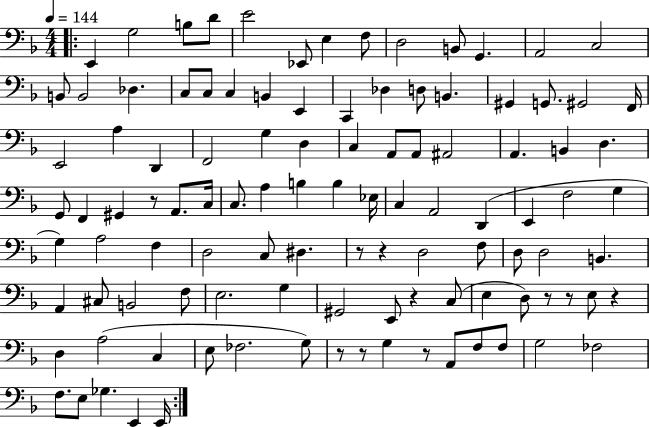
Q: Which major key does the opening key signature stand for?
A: F major